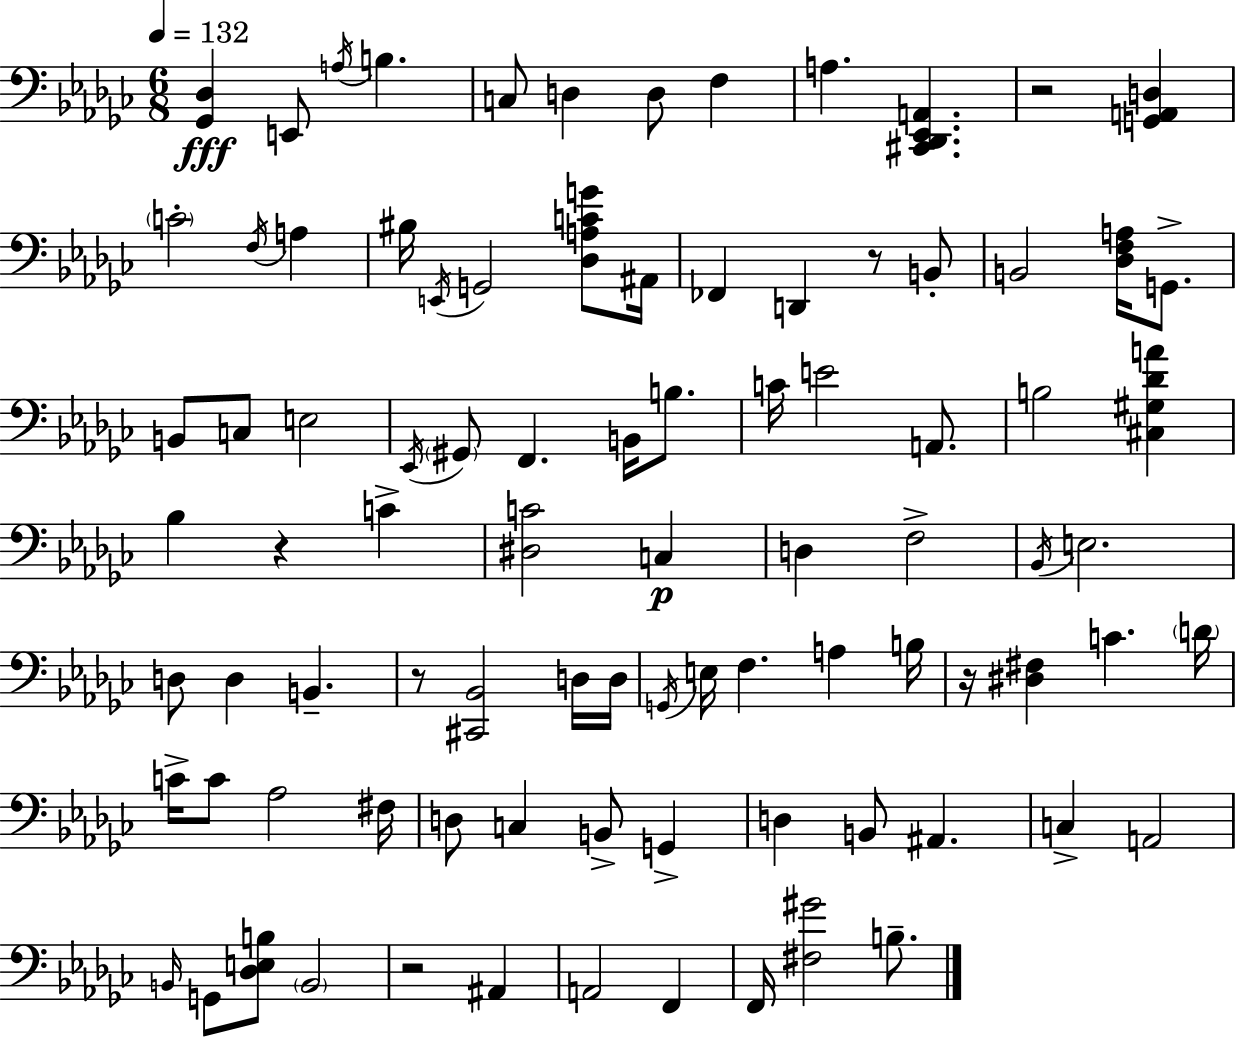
{
  \clef bass
  \numericTimeSignature
  \time 6/8
  \key ees \minor
  \tempo 4 = 132
  <ges, des>4\fff e,8 \acciaccatura { a16 } b4. | c8 d4 d8 f4 | a4. <cis, des, ees, a,>4. | r2 <g, a, d>4 | \break \parenthesize c'2-. \acciaccatura { f16 } a4 | bis16 \acciaccatura { e,16 } g,2 <des a c' g'>8 ais,16 | fes,4 d,4 r8 b,8-. | b,2 <des f a>16 g,8.-> | \break b,8 c8 e2 | \acciaccatura { ees,16 } \parenthesize gis,8 f,4. b,16 b8. | c'16 e'2 a,8. | b2 <cis gis des' a'>4 | \break bes4 r4 c'4-> | <dis c'>2 c4\p | d4 f2-> | \acciaccatura { bes,16 } e2. | \break d8 d4 b,4.-- | r8 <cis, bes,>2 d16 d16 | \acciaccatura { g,16 } e16 f4. a4 b16 | r16 <dis fis>4 c'4. \parenthesize d'16 | \break c'16-> c'8 aes2 fis16 | d8 c4 b,8-> g,4-> | d4 b,8 ais,4. | c4-> a,2 | \break \grace { b,16 } g,8 <des e b>8 \parenthesize b,2 | r2 ais,4 | a,2 f,4 | f,16 <fis gis'>2 b8.-- | \break \bar "|."
}